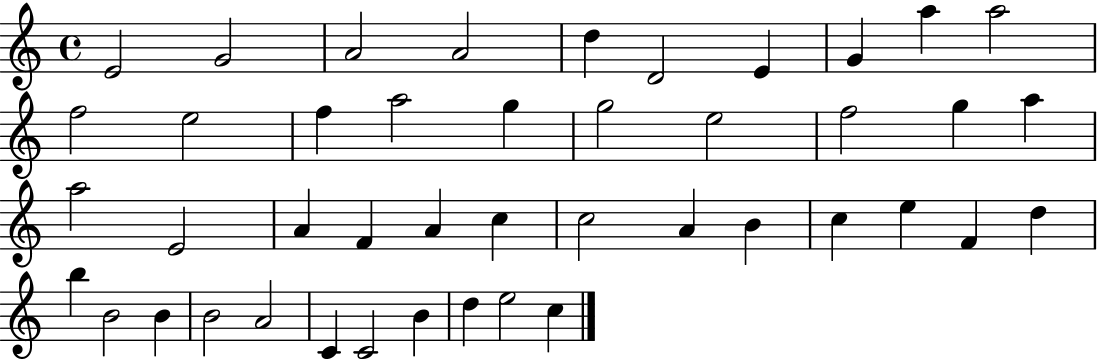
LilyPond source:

{
  \clef treble
  \time 4/4
  \defaultTimeSignature
  \key c \major
  e'2 g'2 | a'2 a'2 | d''4 d'2 e'4 | g'4 a''4 a''2 | \break f''2 e''2 | f''4 a''2 g''4 | g''2 e''2 | f''2 g''4 a''4 | \break a''2 e'2 | a'4 f'4 a'4 c''4 | c''2 a'4 b'4 | c''4 e''4 f'4 d''4 | \break b''4 b'2 b'4 | b'2 a'2 | c'4 c'2 b'4 | d''4 e''2 c''4 | \break \bar "|."
}